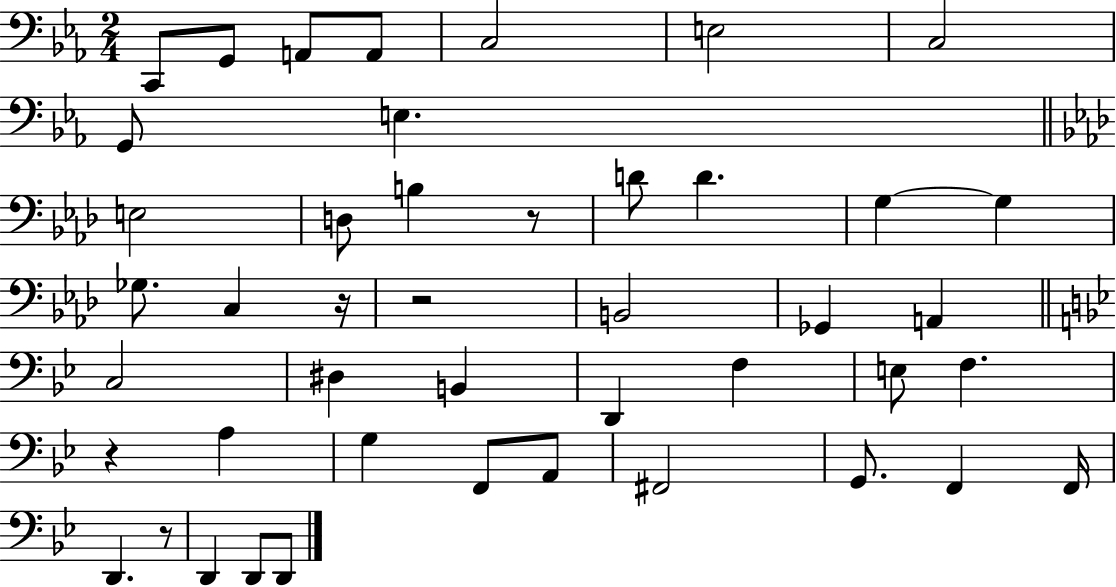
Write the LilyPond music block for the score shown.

{
  \clef bass
  \numericTimeSignature
  \time 2/4
  \key ees \major
  c,8 g,8 a,8 a,8 | c2 | e2 | c2 | \break g,8 e4. | \bar "||" \break \key aes \major e2 | d8 b4 r8 | d'8 d'4. | g4~ g4 | \break ges8. c4 r16 | r2 | b,2 | ges,4 a,4 | \break \bar "||" \break \key bes \major c2 | dis4 b,4 | d,4 f4 | e8 f4. | \break r4 a4 | g4 f,8 a,8 | fis,2 | g,8. f,4 f,16 | \break d,4. r8 | d,4 d,8 d,8 | \bar "|."
}